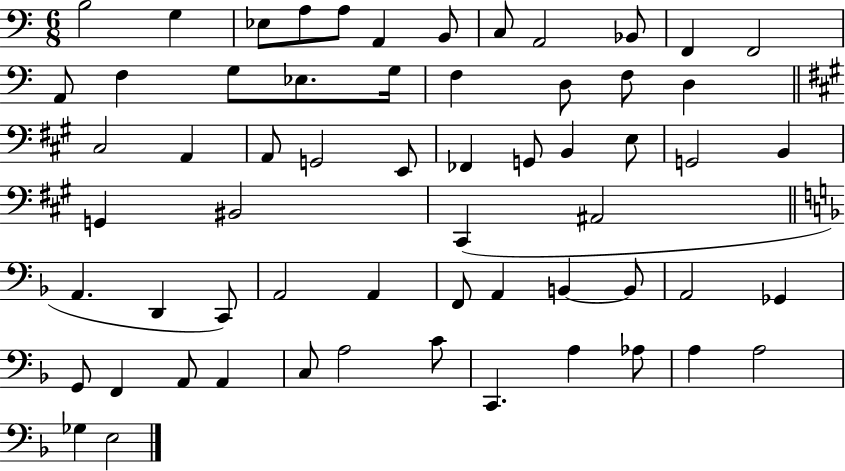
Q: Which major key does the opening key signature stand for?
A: C major